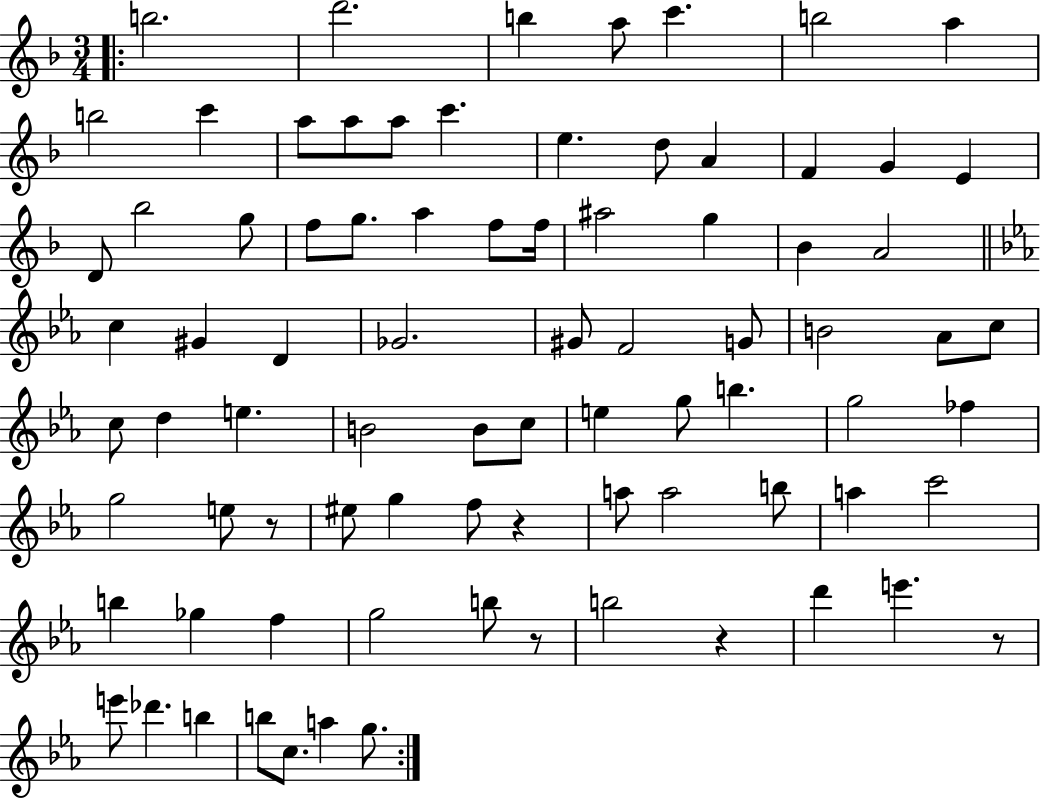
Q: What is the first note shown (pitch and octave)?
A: B5